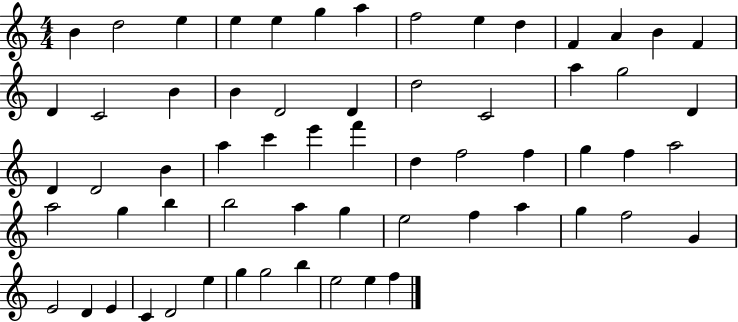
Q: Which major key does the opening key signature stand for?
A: C major